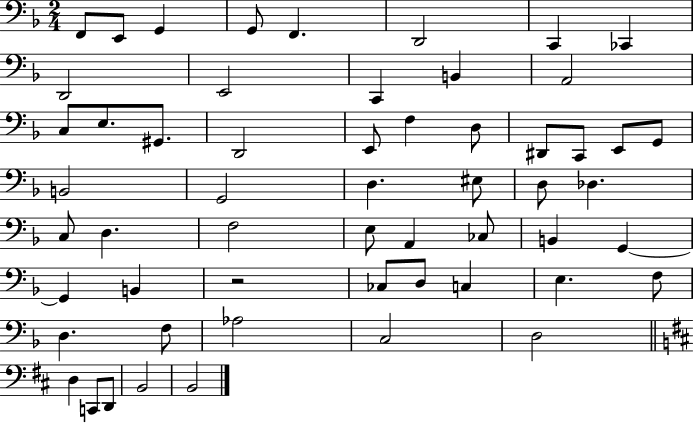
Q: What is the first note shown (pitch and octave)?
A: F2